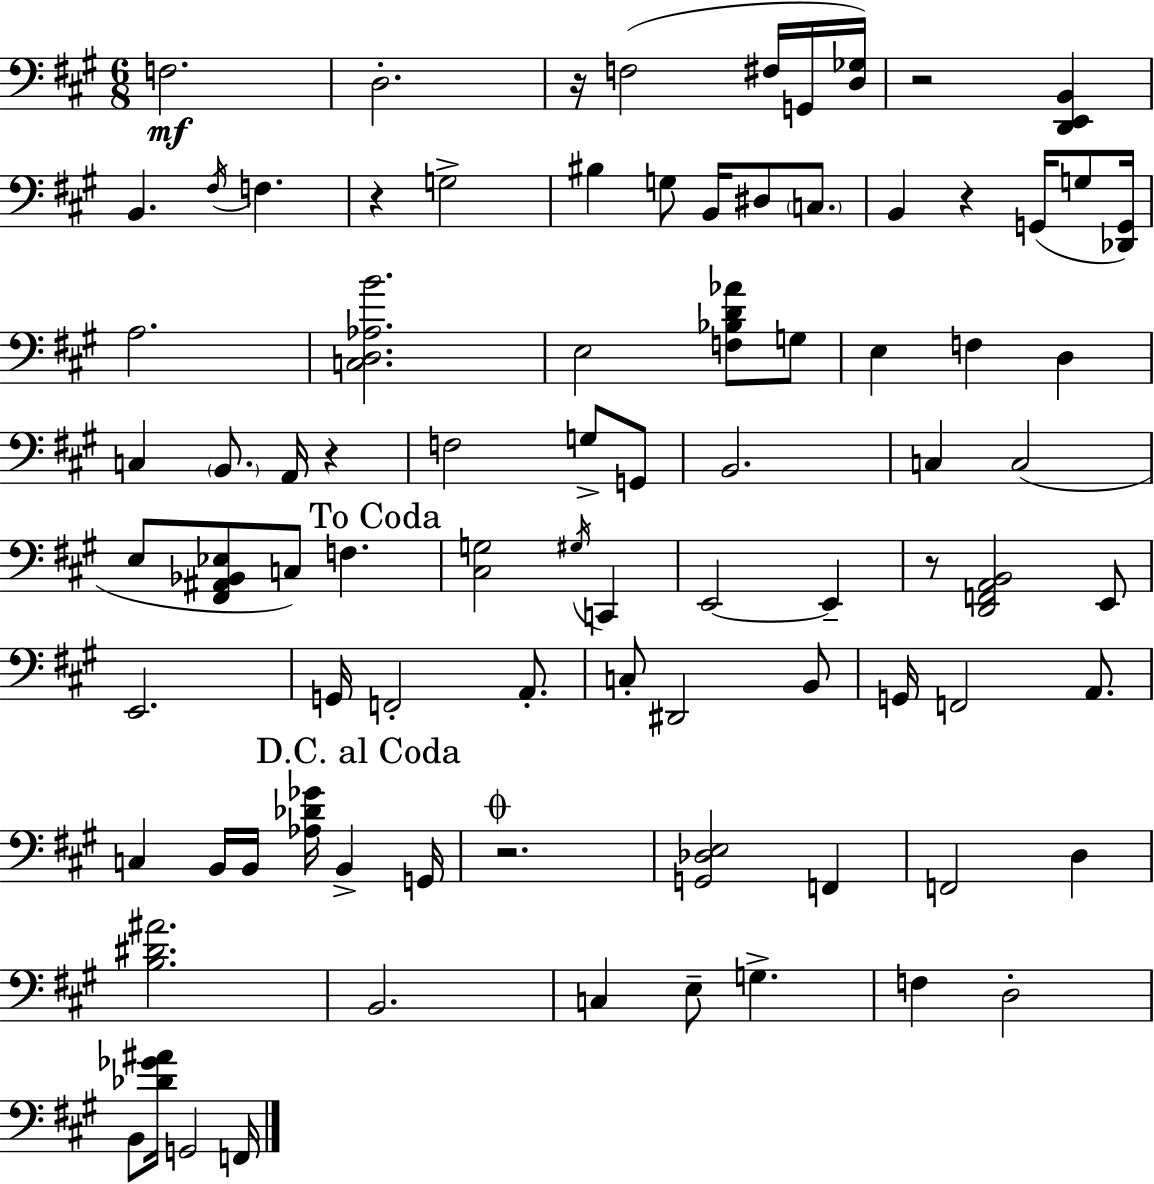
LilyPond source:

{
  \clef bass
  \numericTimeSignature
  \time 6/8
  \key a \major
  f2.\mf | d2.-. | r16 f2( fis16 g,16 <d ges>16) | r2 <d, e, b,>4 | \break b,4. \acciaccatura { fis16 } f4. | r4 g2-> | bis4 g8 b,16 dis8 \parenthesize c8. | b,4 r4 g,16( g8 <des, g,>16) | \break a2. | <c d aes b'>2. | e2 <f bes d' aes'>8 g8 | e4 f4 d4 | \break c4 \parenthesize b,8. a,16 r4 | f2 g8-> g,8 | b,2. | c4 c2( | \break e8 <fis, ais, bes, ees>8 c8) f4. | \once \override Score.RehearsalMark.break-visibility = #begin-of-line-invisible \once \override Score.RehearsalMark.self-alignment-X = #RIGHT \mark "To Coda" <cis g>2 \acciaccatura { gis16 } c,4 | e,2~ e,4-- | r8 <d, f, a, b,>2 e,8 | \break e,2. | g,16 f,2-. a,8.-. | c8-. dis,2 b,8 | g,16 f,2 a,8. | \break c4 b,16 b,16 <aes des' ges'>16 b,4-> g,16 | \once \override Score.RehearsalMark.break-visibility = #begin-of-line-invisible \once \override Score.RehearsalMark.self-alignment-X = #RIGHT \mark "D.C. al Coda" <>^\markup { \musicglyph "scripts.coda" } r2. | <g, des e>2 f,4 | f,2 d4 | \break <b dis' ais'>2. | b,2. | c4 e8-- g4.-> | f4 d2-. | \break b,8 <des' ges' ais'>16 g,2 f,16 | \bar "|."
}